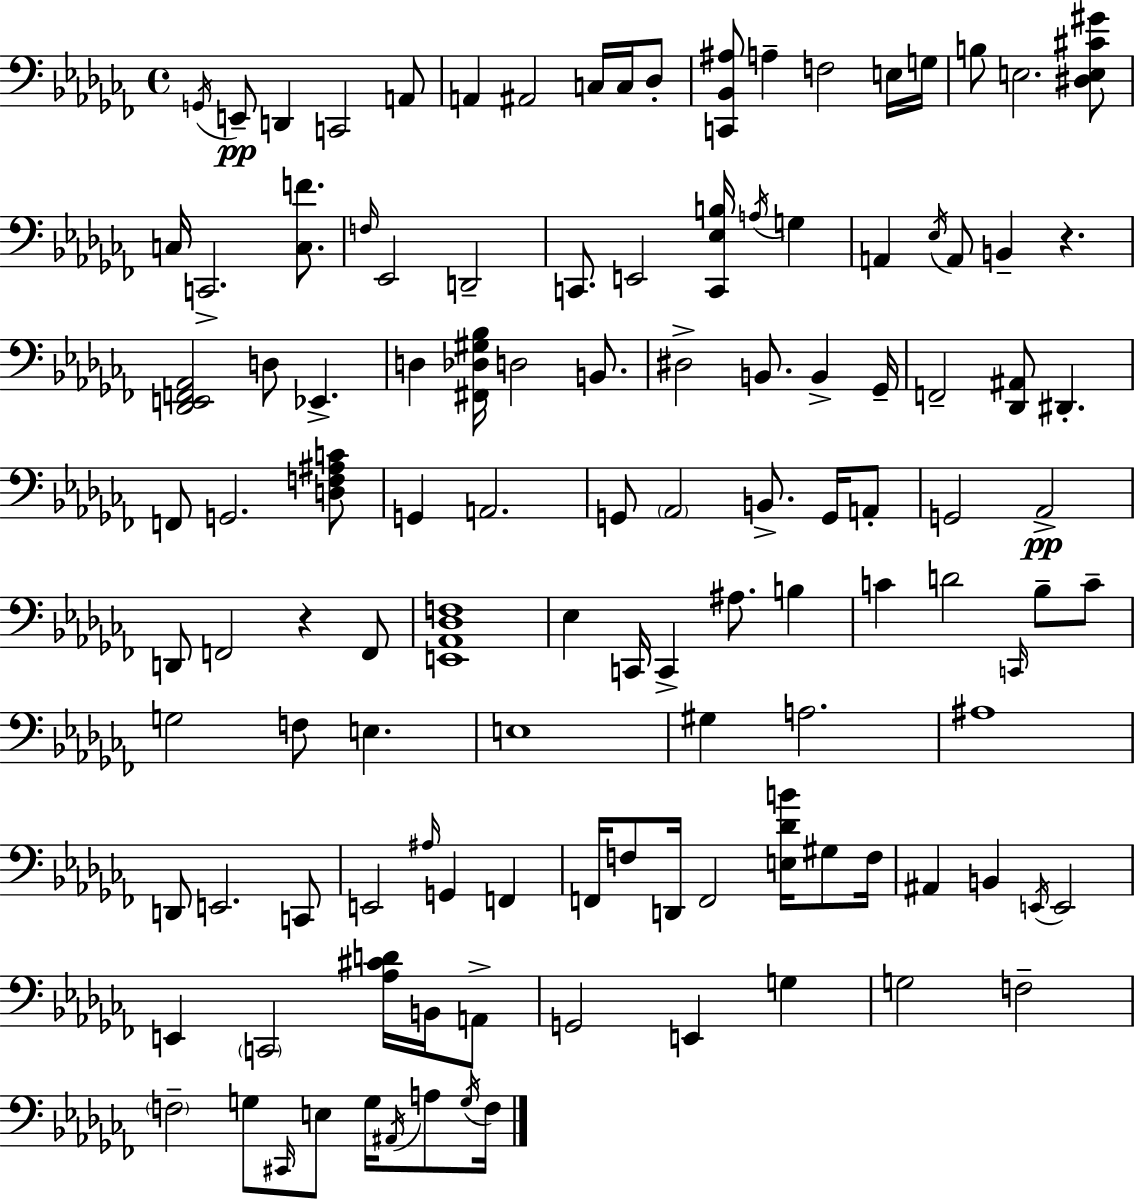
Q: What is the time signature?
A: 4/4